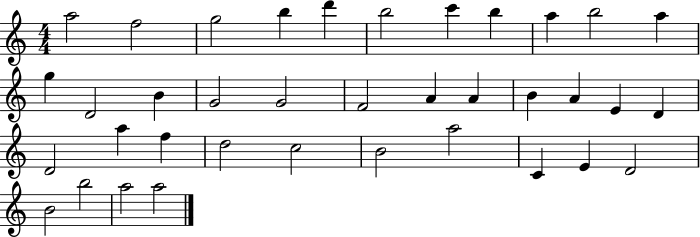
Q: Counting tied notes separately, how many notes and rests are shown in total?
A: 37